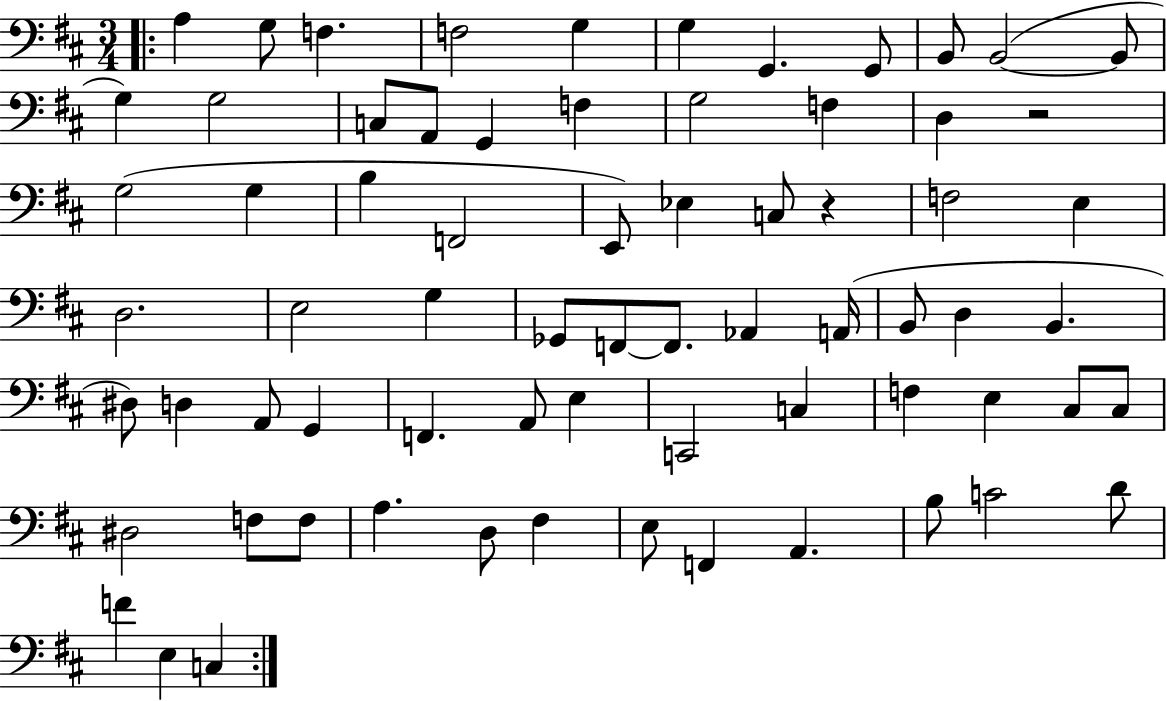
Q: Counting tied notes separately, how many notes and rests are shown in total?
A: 70